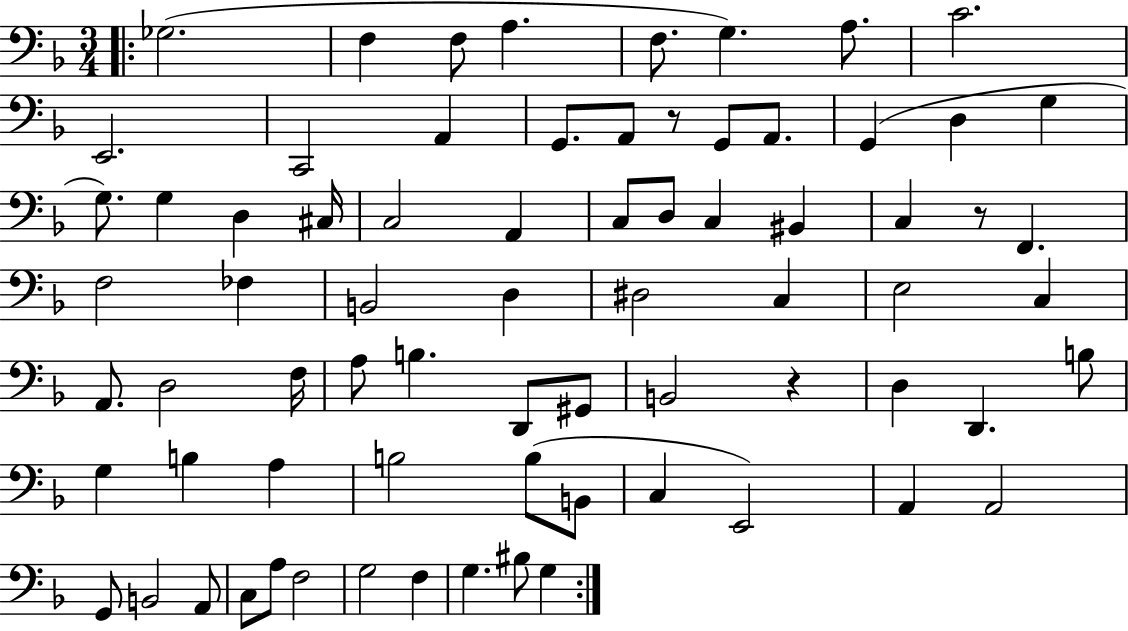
X:1
T:
M:3/4
L:1/8
K:F clef=bass
|: (_G,6 | F,2 F, A,3 | F,3/2 G,3) A,3/2 | C6 |
E,,6 | C,,4 A,,2 | G,,3/2 A,, z G,, A,,3/2 | (G,,2 D,2 G,2 |
G,3/2) G,2 D,2 ^C,/2 | C,4 A,,2 | C, D, C,2 ^B,,2 | C,2 z F,,3 |
F,4 _F,2 | =B,,4 D,2 | ^D,4 C,2 | E,4 C,2 |
A,,3/2 D,4 F,/2 | A, =B,3 D,, ^G,, | =B,,4 z2 | D,2 D,,3 =B, |
G,2 =B,2 A,2 | =B,4 (=B, =B,, | C,2 E,,4) | A,,2 A,,4 |
G,, =B,,4 A,, | C, A, F,4 | G,4 F,2 | G,3 ^B, G,2 :|